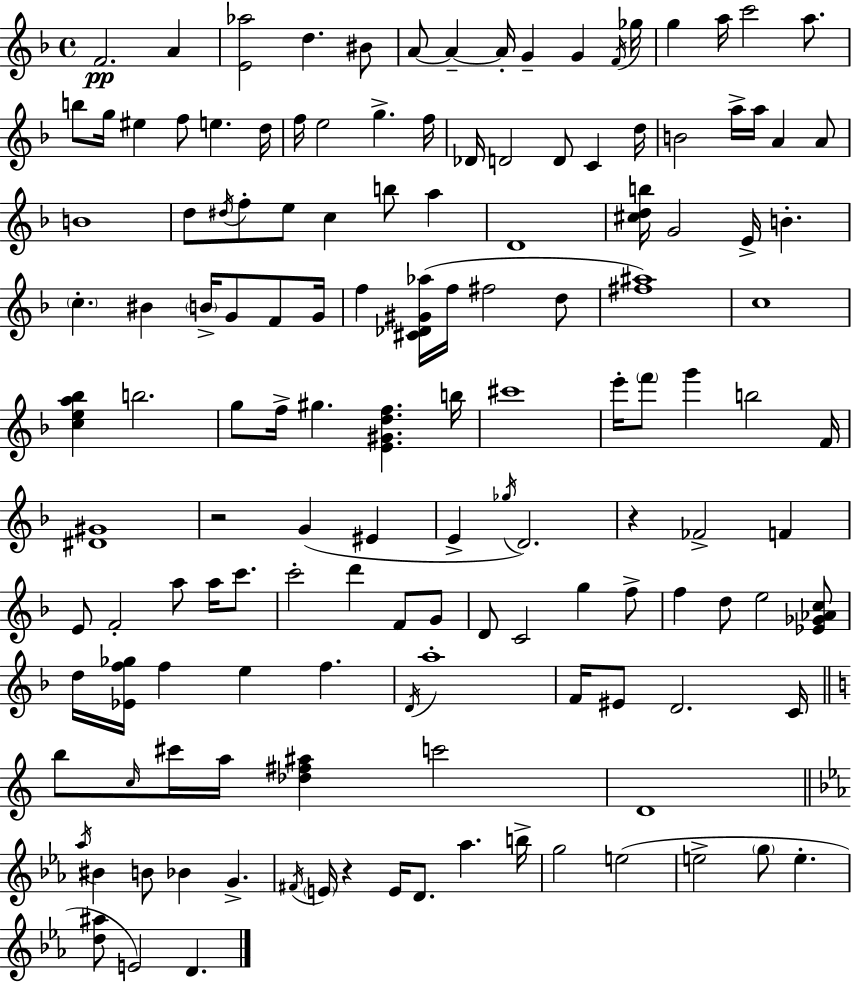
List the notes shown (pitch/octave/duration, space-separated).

F4/h. A4/q [E4,Ab5]/h D5/q. B#4/e A4/e A4/q A4/s G4/q G4/q {F4/s} Gb5/s G5/q A5/s C6/h A5/e. B5/e G5/s E#5/q F5/e E5/q. D5/s F5/s E5/h G5/q. F5/s Db4/s D4/h D4/e C4/q D5/s B4/h A5/s A5/s A4/q A4/e B4/w D5/e {D#5/s} F5/e E5/e C5/q B5/e A5/q D4/w [C#5,D5,B5]/s G4/h E4/s B4/q. C5/q. B#4/q B4/s G4/e F4/e G4/s F5/q [C#4,Db4,G#4,Ab5]/s F5/s F#5/h D5/e [F#5,A#5]/w C5/w [C5,E5,A5,Bb5]/q B5/h. G5/e F5/s G#5/q. [E4,G#4,D5,F5]/q. B5/s C#6/w E6/s F6/e G6/q B5/h F4/s [D#4,G#4]/w R/h G4/q E#4/q E4/q {Gb5/s} D4/h. R/q Fb4/h F4/q E4/e F4/h A5/e A5/s C6/e. C6/h D6/q F4/e G4/e D4/e C4/h G5/q F5/e F5/q D5/e E5/h [Eb4,Gb4,Ab4,C5]/e D5/s [Eb4,F5,Gb5]/s F5/q E5/q F5/q. {D4/s} A5/w F4/s E#4/e D4/h. C4/s B5/e {C5/s} C#6/s A5/s [Db5,F#5,A#5]/q C6/h D4/w {Ab5/s} B#4/q B4/e Bb4/q G4/q. {F#4/s} E4/s R/q E4/s D4/e. Ab5/q. B5/s G5/h E5/h E5/h G5/e E5/q. [D5,A#5]/e E4/h D4/q.